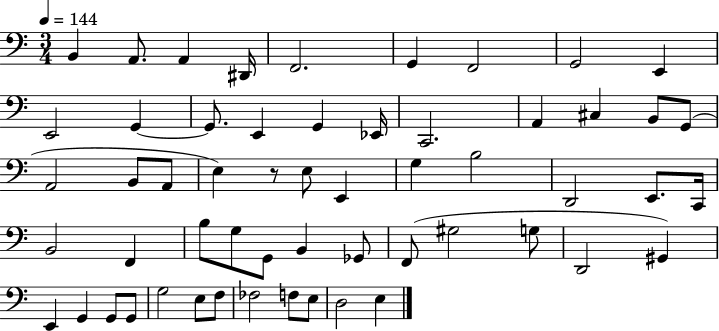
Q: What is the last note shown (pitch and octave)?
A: E3